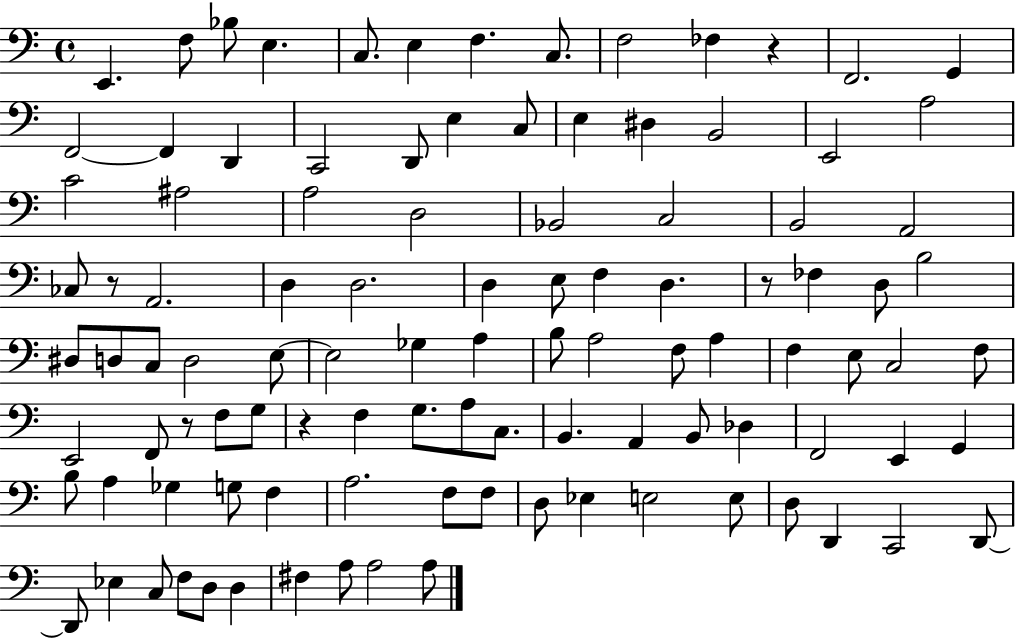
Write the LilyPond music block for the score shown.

{
  \clef bass
  \time 4/4
  \defaultTimeSignature
  \key c \major
  e,4. f8 bes8 e4. | c8. e4 f4. c8. | f2 fes4 r4 | f,2. g,4 | \break f,2~ f,4 d,4 | c,2 d,8 e4 c8 | e4 dis4 b,2 | e,2 a2 | \break c'2 ais2 | a2 d2 | bes,2 c2 | b,2 a,2 | \break ces8 r8 a,2. | d4 d2. | d4 e8 f4 d4. | r8 fes4 d8 b2 | \break dis8 d8 c8 d2 e8~ | e2 ges4 a4 | b8 a2 f8 a4 | f4 e8 c2 f8 | \break e,2 f,8 r8 f8 g8 | r4 f4 g8. a8 c8. | b,4. a,4 b,8 des4 | f,2 e,4 g,4 | \break b8 a4 ges4 g8 f4 | a2. f8 f8 | d8 ees4 e2 e8 | d8 d,4 c,2 d,8~ | \break d,8 ees4 c8 f8 d8 d4 | fis4 a8 a2 a8 | \bar "|."
}